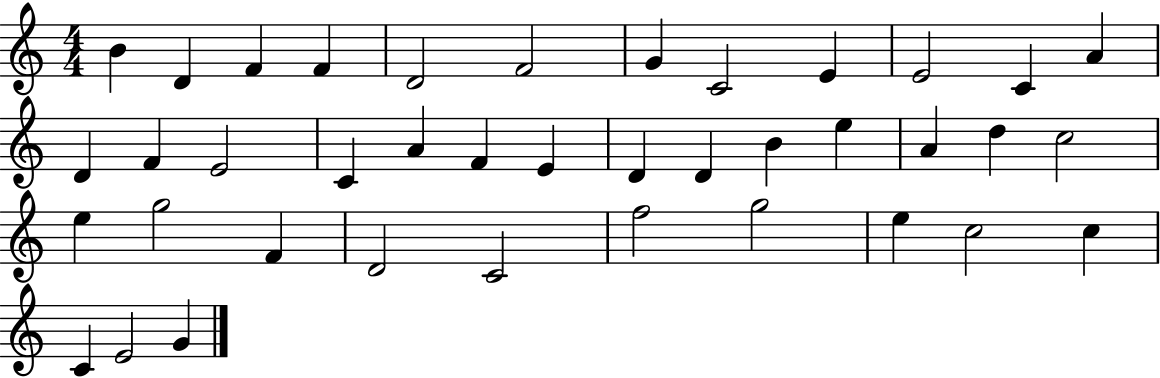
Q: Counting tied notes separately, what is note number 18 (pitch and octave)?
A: F4